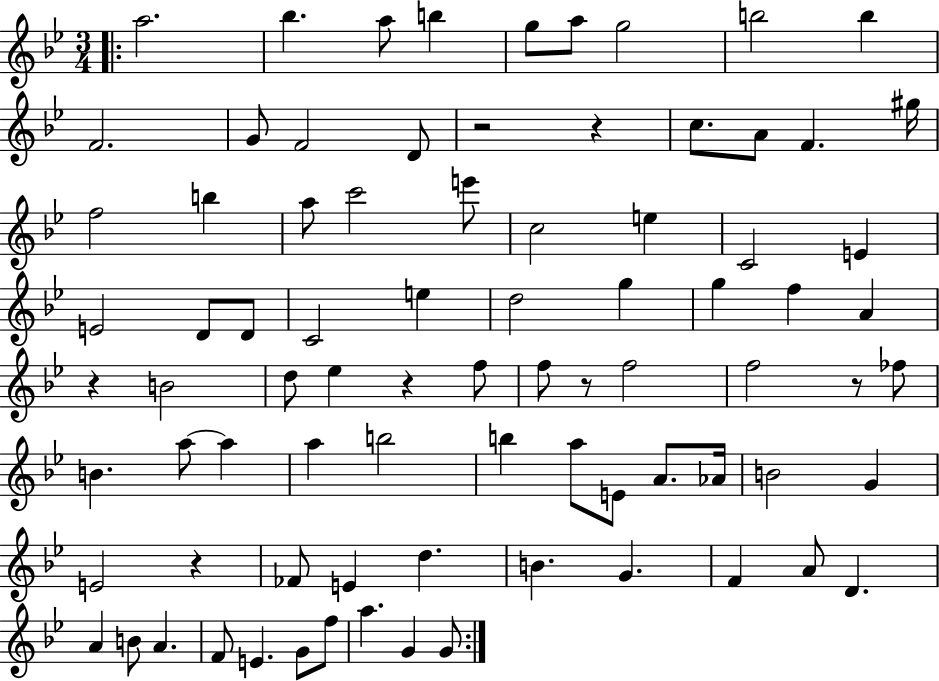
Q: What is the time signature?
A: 3/4